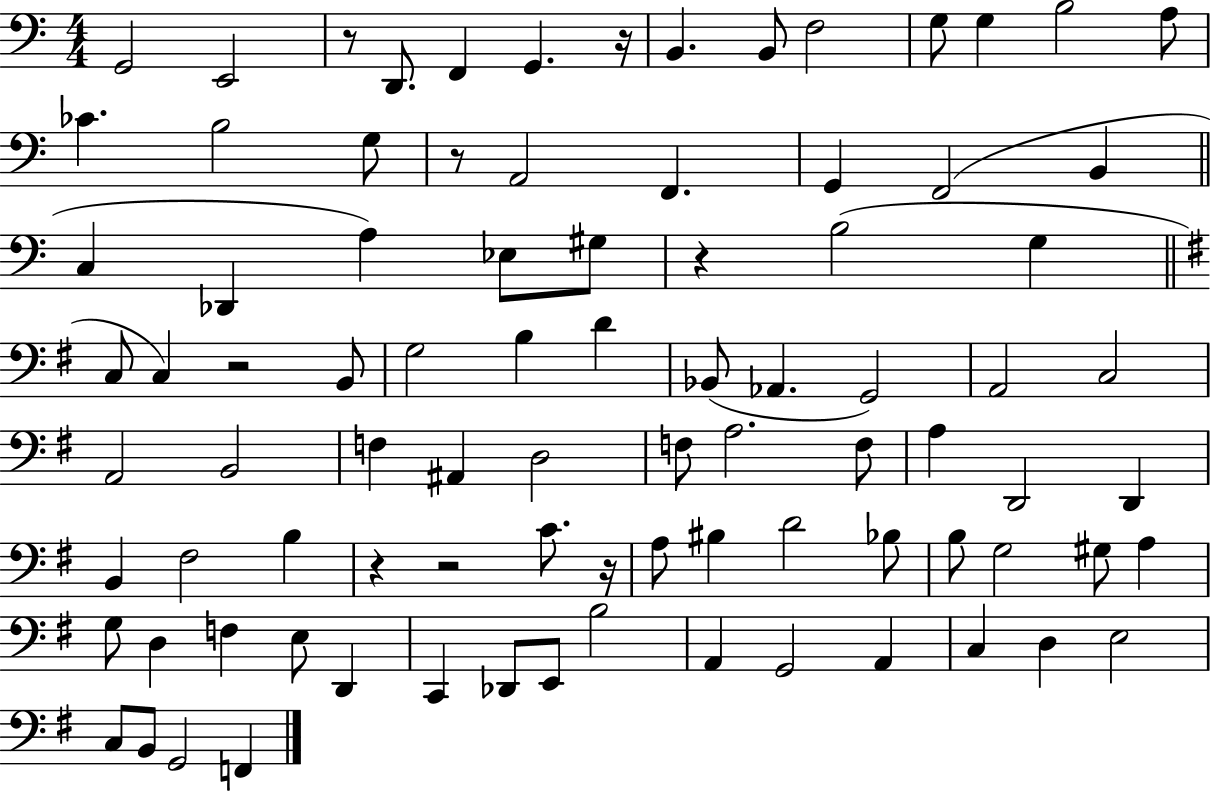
G2/h E2/h R/e D2/e. F2/q G2/q. R/s B2/q. B2/e F3/h G3/e G3/q B3/h A3/e Cb4/q. B3/h G3/e R/e A2/h F2/q. G2/q F2/h B2/q C3/q Db2/q A3/q Eb3/e G#3/e R/q B3/h G3/q C3/e C3/q R/h B2/e G3/h B3/q D4/q Bb2/e Ab2/q. G2/h A2/h C3/h A2/h B2/h F3/q A#2/q D3/h F3/e A3/h. F3/e A3/q D2/h D2/q B2/q F#3/h B3/q R/q R/h C4/e. R/s A3/e B#3/q D4/h Bb3/e B3/e G3/h G#3/e A3/q G3/e D3/q F3/q E3/e D2/q C2/q Db2/e E2/e B3/h A2/q G2/h A2/q C3/q D3/q E3/h C3/e B2/e G2/h F2/q